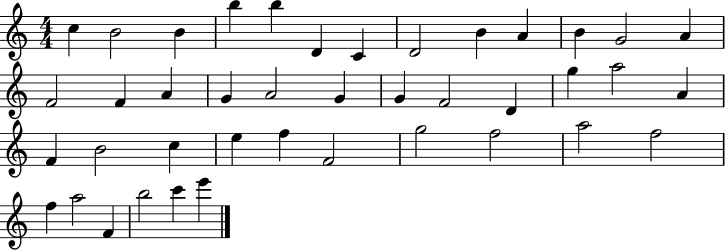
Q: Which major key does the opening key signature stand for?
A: C major